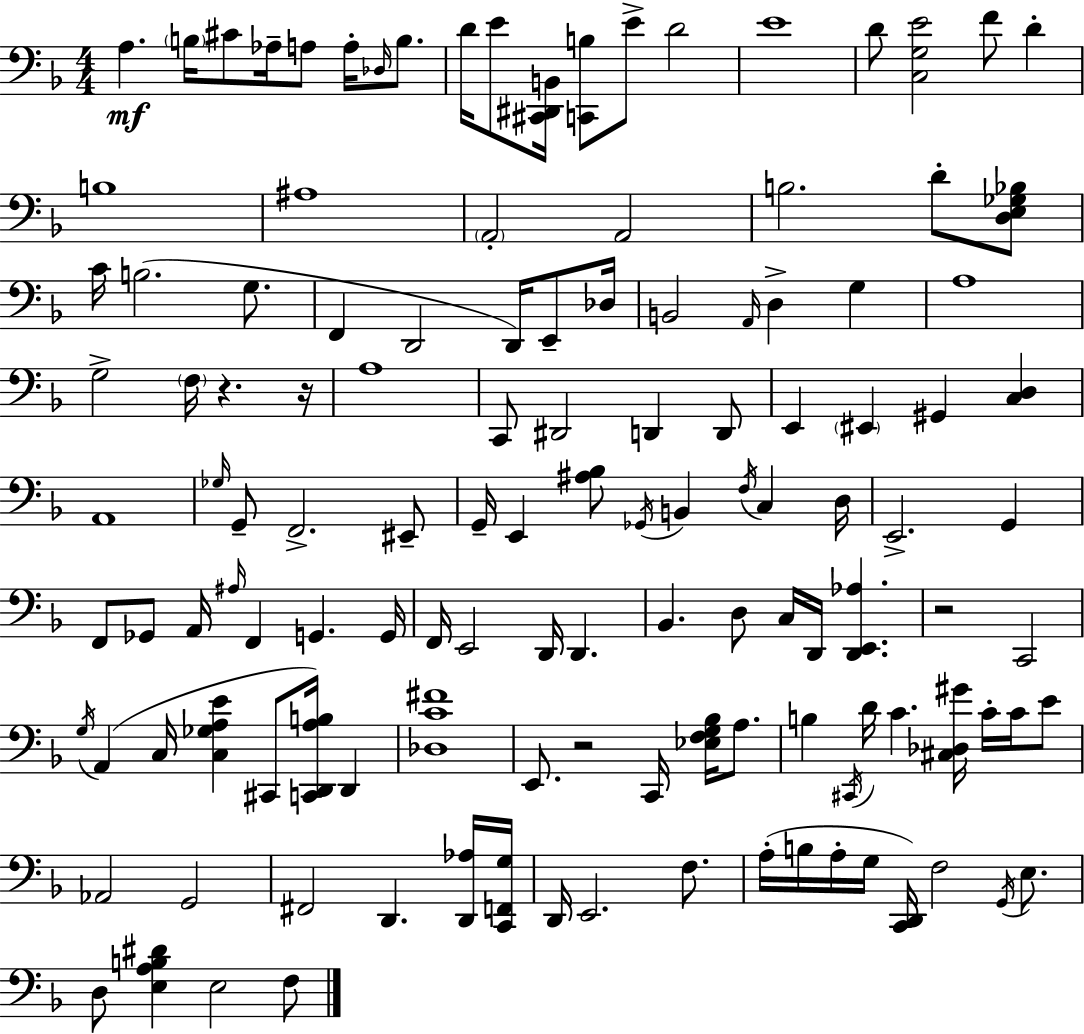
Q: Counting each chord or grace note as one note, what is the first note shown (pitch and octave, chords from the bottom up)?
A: A3